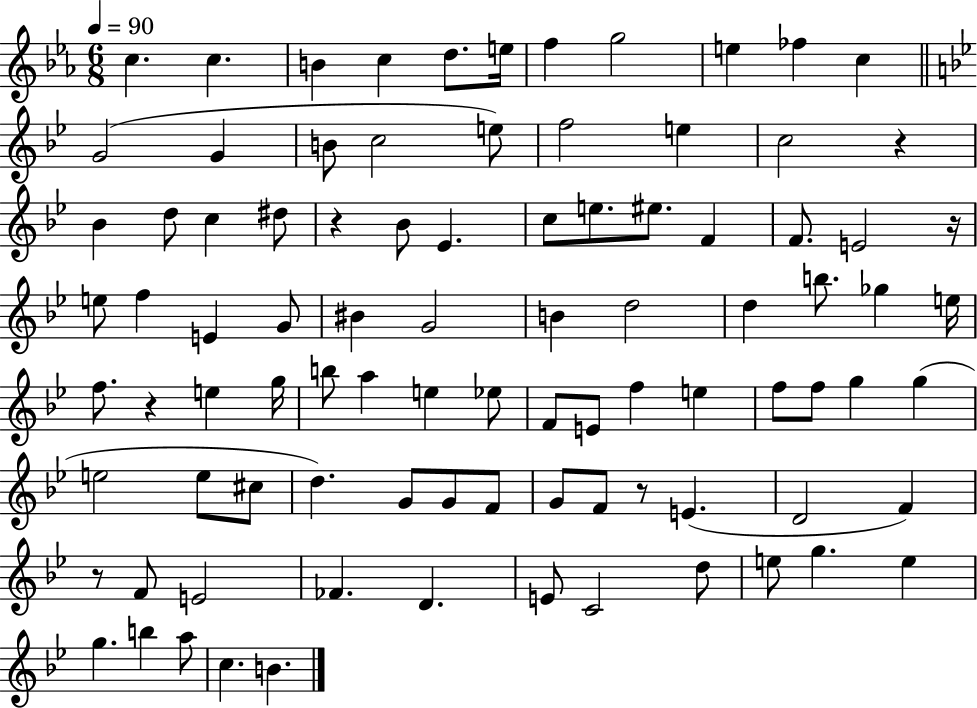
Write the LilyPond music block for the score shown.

{
  \clef treble
  \numericTimeSignature
  \time 6/8
  \key ees \major
  \tempo 4 = 90
  c''4. c''4. | b'4 c''4 d''8. e''16 | f''4 g''2 | e''4 fes''4 c''4 | \break \bar "||" \break \key g \minor g'2( g'4 | b'8 c''2 e''8) | f''2 e''4 | c''2 r4 | \break bes'4 d''8 c''4 dis''8 | r4 bes'8 ees'4. | c''8 e''8. eis''8. f'4 | f'8. e'2 r16 | \break e''8 f''4 e'4 g'8 | bis'4 g'2 | b'4 d''2 | d''4 b''8. ges''4 e''16 | \break f''8. r4 e''4 g''16 | b''8 a''4 e''4 ees''8 | f'8 e'8 f''4 e''4 | f''8 f''8 g''4 g''4( | \break e''2 e''8 cis''8 | d''4.) g'8 g'8 f'8 | g'8 f'8 r8 e'4.( | d'2 f'4) | \break r8 f'8 e'2 | fes'4. d'4. | e'8 c'2 d''8 | e''8 g''4. e''4 | \break g''4. b''4 a''8 | c''4. b'4. | \bar "|."
}